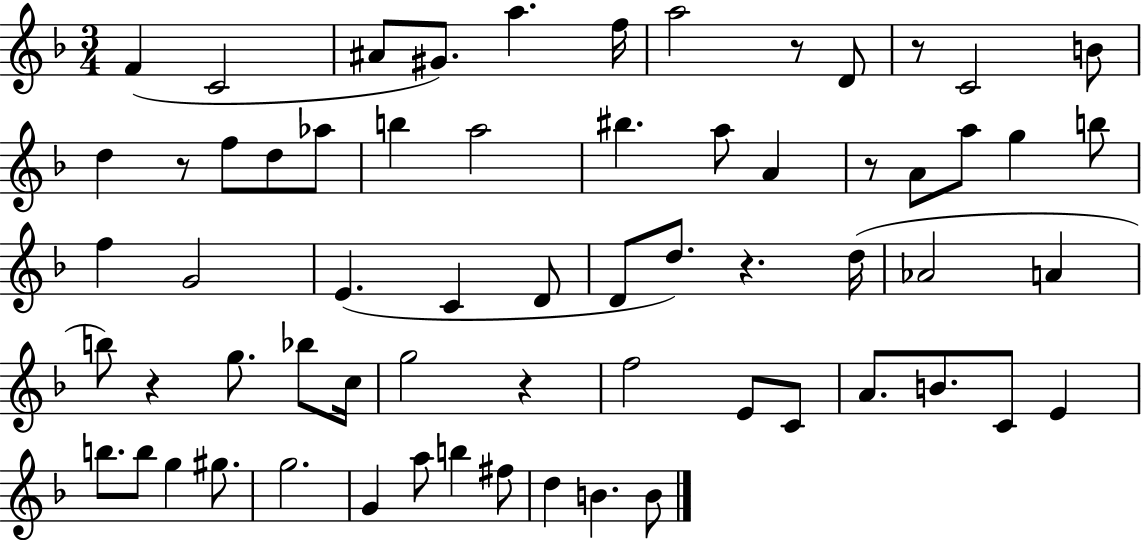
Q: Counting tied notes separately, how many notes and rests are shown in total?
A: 64